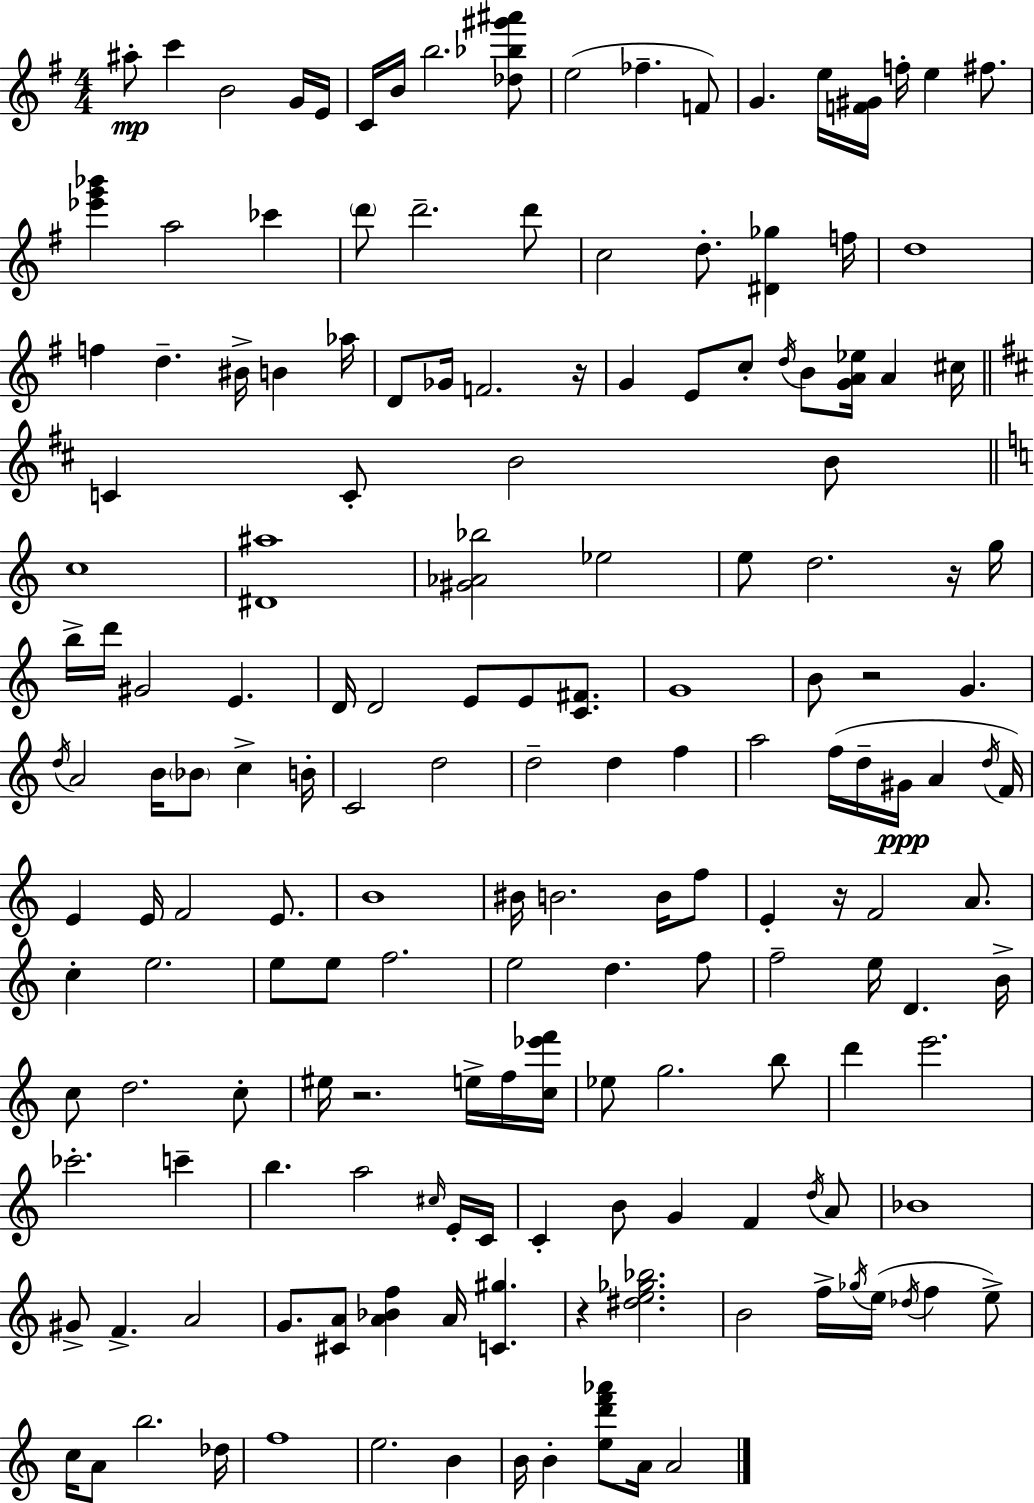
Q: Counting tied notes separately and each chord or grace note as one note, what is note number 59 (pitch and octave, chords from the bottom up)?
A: G#4